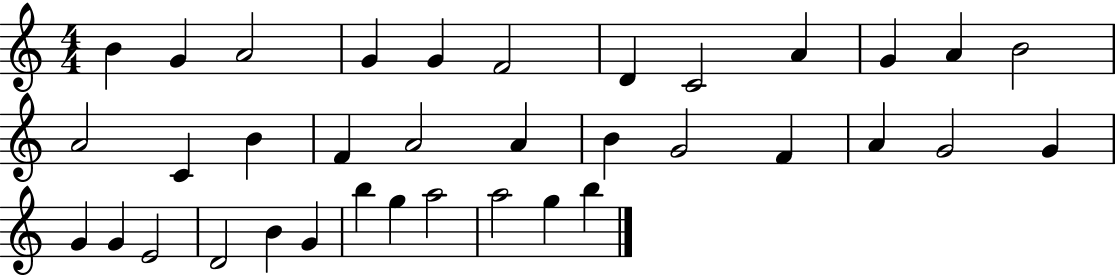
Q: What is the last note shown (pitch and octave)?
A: B5